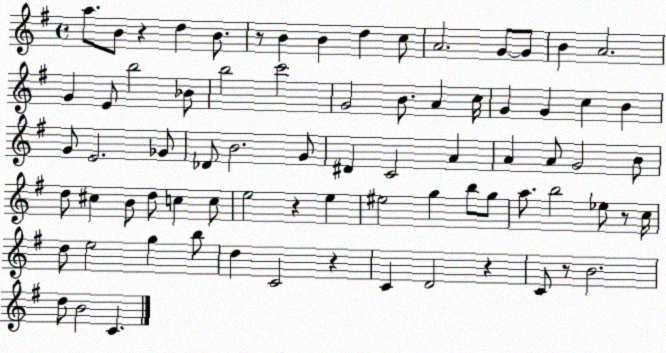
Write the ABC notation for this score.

X:1
T:
M:C
L:1/8
K:G
a3/2 B z2 d2 B3/2 | z B2 B2 d2 c | A6 G- G | B2 A6 |
G2 E b4 _B | b4 c'4 | G4 B3/2 A2 c/2 | G2 G2 c2 B2 |
G E6 _G | _D B6 G | ^D2 C4 A2 | A2 A G4 B |
d ^c2 B d =c2 =c | e4 z2 e2 | ^e4 g2 b g | a3/2 b4 _e z c/2 |
d e4 g2 b | d2 C4 z2 | C2 D4 z2 | C z B6 |
d B4 C3 |]